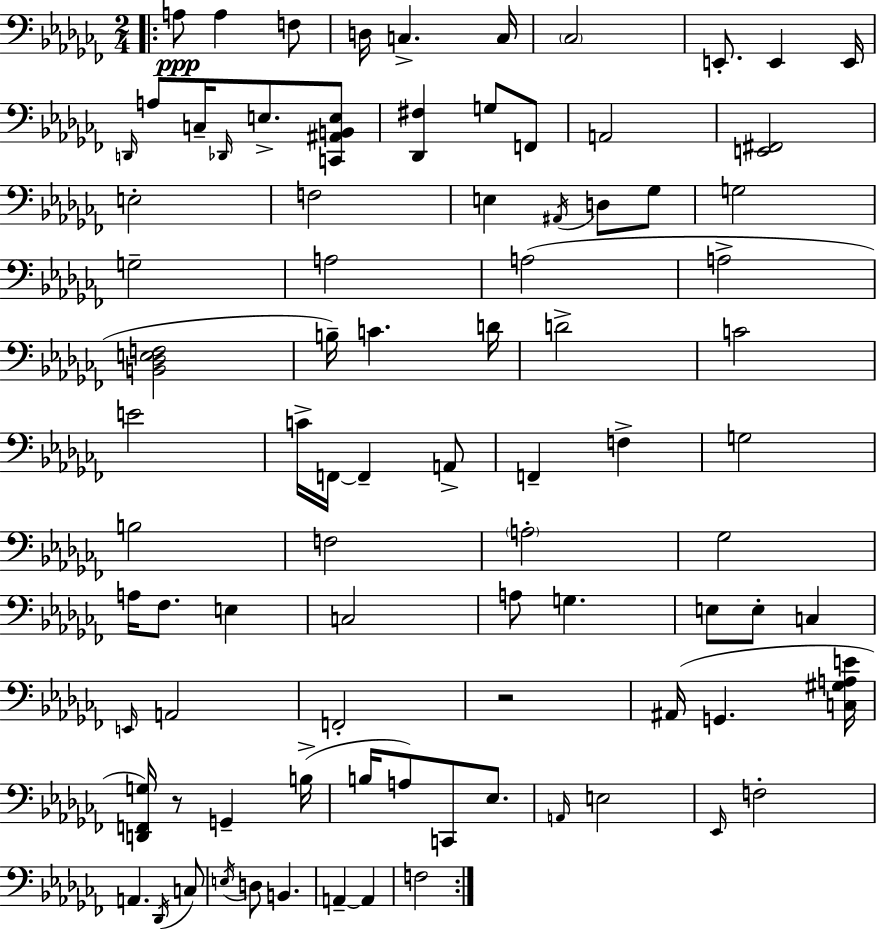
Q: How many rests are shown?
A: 2